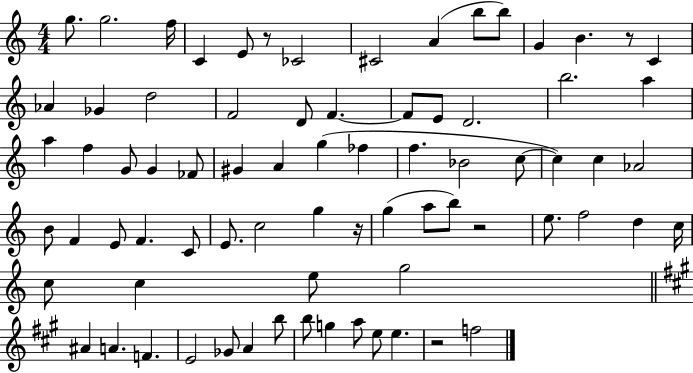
{
  \clef treble
  \numericTimeSignature
  \time 4/4
  \key c \major
  g''8. g''2. f''16 | c'4 e'8 r8 ces'2 | cis'2 a'4( b''8 b''8) | g'4 b'4. r8 c'4 | \break aes'4 ges'4 d''2 | f'2 d'8 f'4.~ | f'8 e'8 d'2. | b''2. a''4 | \break a''4 f''4 g'8 g'4 fes'8 | gis'4 a'4 g''4( fes''4 | f''4. bes'2 c''8~ | c''4) c''4 aes'2 | \break b'8 f'4 e'8 f'4. c'8 | e'8. c''2 g''4 r16 | g''4( a''8 b''8) r2 | e''8. f''2 d''4 c''16 | \break c''8 c''4 e''8 g''2 | \bar "||" \break \key a \major ais'4 a'4. f'4. | e'2 ges'8 a'4 b''8 | b''8 g''4 a''8 e''8 e''4. | r2 f''2 | \break \bar "|."
}